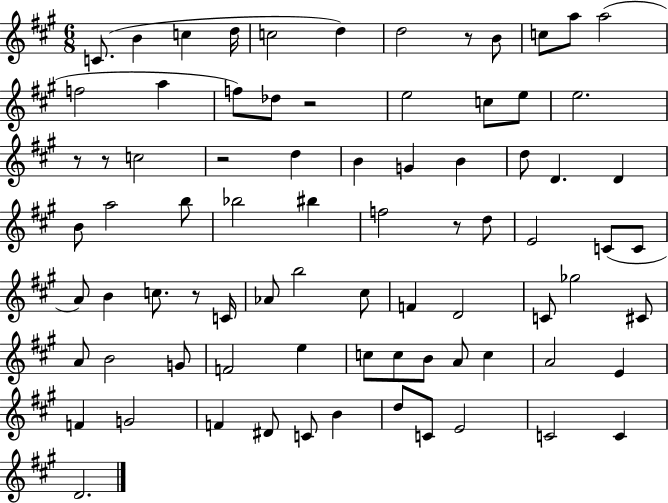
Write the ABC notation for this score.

X:1
T:
M:6/8
L:1/8
K:A
(=C3/2 B2 =c2 d/2 | =c4 d2) | d4 z B | =c a (a4 |
=f4 a2 | =f) _d z4 | e4 =c e | e6 |
z z =c4 | z4 d2 | B2 =G2 B2 | d D3 D2 |
B a4 b | _b4 ^b2 | =f4 z d | E4 (=C =C |
A) B2 =c3/2 z =C/2 | _A b4 c | =F2 D4 | =C _g4 ^C |
A B4 =G | =F4 e2 | =c =c B A =c2 | A4 E2 |
=F2 =G4 | =F2 ^D =C B2 | d =C E4 | =C4 =C2 |
D6 |]